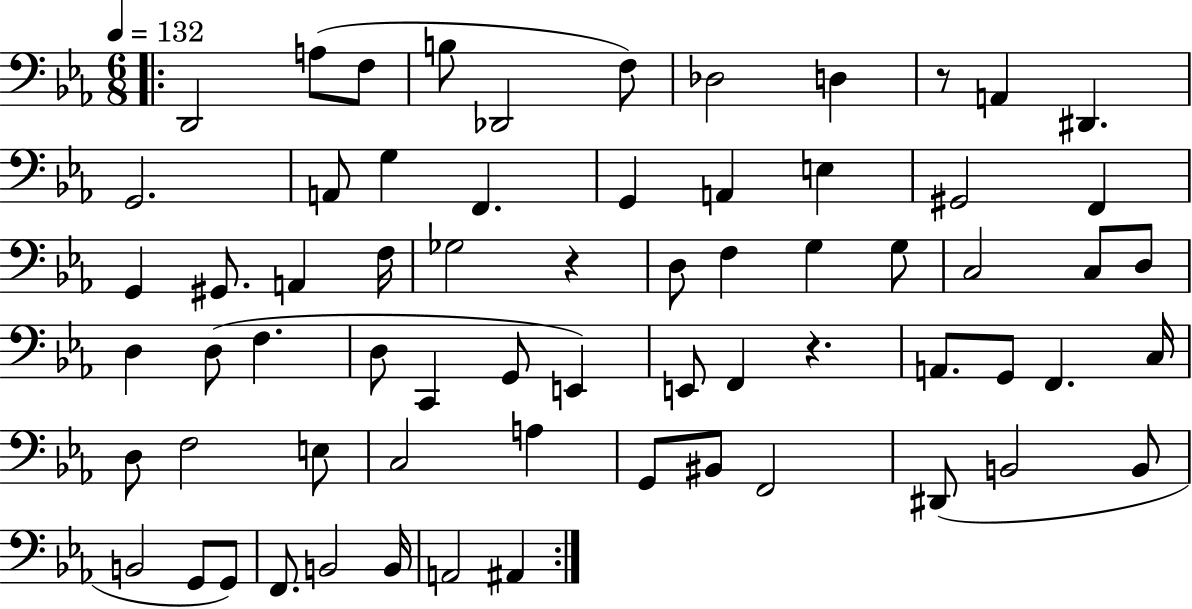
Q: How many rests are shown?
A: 3